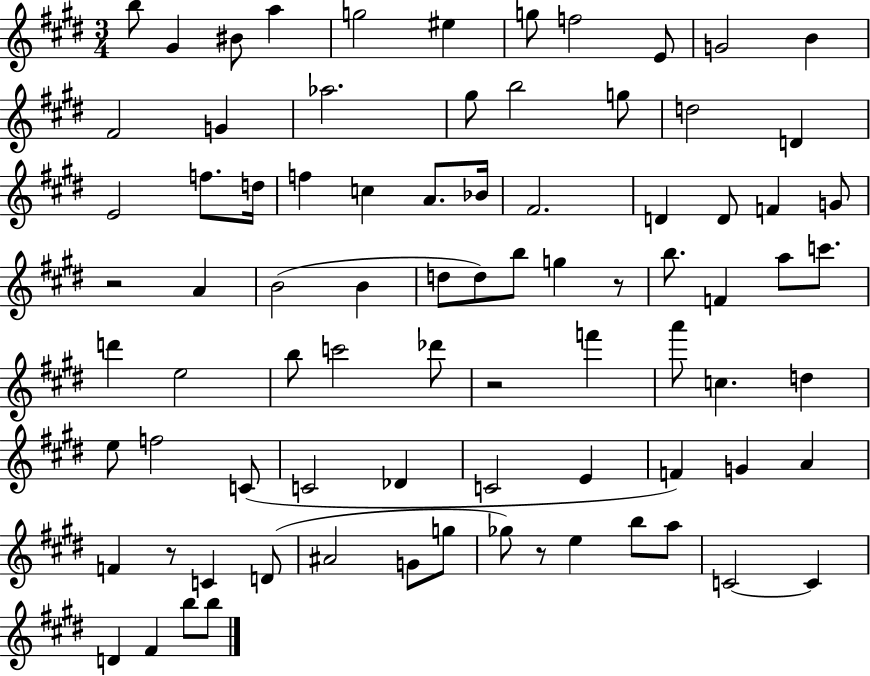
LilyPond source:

{
  \clef treble
  \numericTimeSignature
  \time 3/4
  \key e \major
  b''8 gis'4 bis'8 a''4 | g''2 eis''4 | g''8 f''2 e'8 | g'2 b'4 | \break fis'2 g'4 | aes''2. | gis''8 b''2 g''8 | d''2 d'4 | \break e'2 f''8. d''16 | f''4 c''4 a'8. bes'16 | fis'2. | d'4 d'8 f'4 g'8 | \break r2 a'4 | b'2( b'4 | d''8 d''8) b''8 g''4 r8 | b''8. f'4 a''8 c'''8. | \break d'''4 e''2 | b''8 c'''2 des'''8 | r2 f'''4 | a'''8 c''4. d''4 | \break e''8 f''2 c'8( | c'2 des'4 | c'2 e'4 | f'4) g'4 a'4 | \break f'4 r8 c'4 d'8( | ais'2 g'8 g''8 | ges''8) r8 e''4 b''8 a''8 | c'2~ c'4 | \break d'4 fis'4 b''8 b''8 | \bar "|."
}